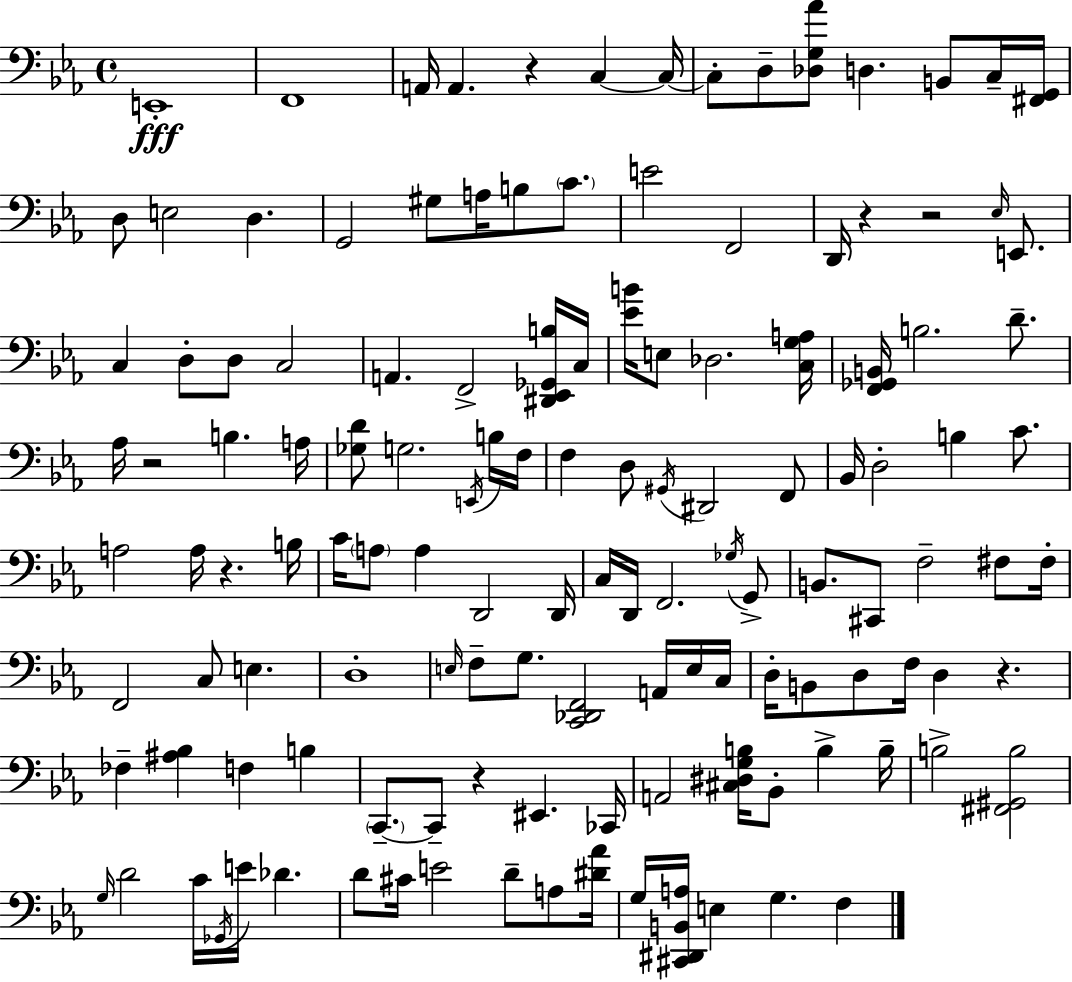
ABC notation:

X:1
T:
M:C
L:1/8
K:Cm clef=bass
!fff!.=E,,8 | F,,8 | =A,,/2 =A,,3 z2 C,2- C,/2- | .C, !tenuto!D, [_D,G,A] =D,3 =B,, !tenuto!C,/2 [^F,,G,,]/2 |
D, =E,4 D,3 | G,,4 ^G, =A,/2 =B, C3/2 | =E4 F,,4 | D,,/2 z2 z4 {E,/2} =E,,3/2 |
C,2 .D, D, C,4 | =A,,3 !accent!F,,4 [^D,,E,,_G,,=B,]/2 C,/2 | [E=B]/2 =E, _D,6 [C,G,=A,]/2 | [F,,_G,,=B,,]/2 =B,6 !tenuto!D3/2 |
A,/2 z4 =B,3 =A,/2 | [_G,D] =G,6 {/=E,,/2} =B,/2 F,/2 | F,2 D, {/^G,,/2} ^D,,4 F,, | B,,/2 .D,4 =B,2 C3/2 |
=A,4 =A,/2 z3 =B,/2 | C/2 =A, =A,2 D,,4 D,,/2 | C,/2 D,,/2 F,,6 {/_G,/2} !accent!=G,, | =B,,3/2 ^C,, !tenuto!F,4 ^F, .^F,/2 |
F,,4 C, =E,3 | .D,8 | {=E,/2} !tenuto!F, G,3/2 [C,,_D,,F,,]4 =A,,/2 =E,/2 C,/2 | .D,/2 =B,, D, F,/2 D,2 z3 |
!tenuto!_F,2 [^A,B,]2 =F,2 =B,2 | !tenuto!C,,3/2- !tenuto!C,, z2 ^E,,3 _C,,/2 | =A,,4 [^C,^D,G,=B,]/2 ._B,, !accent!=B,2 !tenuto!=B,/2 | !accent!=B,4 [^F,,^G,,=B,]4 |
{G,/2} D4 C/2 {/_G,,/2} =E/2 _D3 | D ^C/2 =E4 !tenuto!D =A, [^D_A]/2 | G,/2 [^C,,^D,,=B,,=A,]/2 =E,2 G,3 F,2 |]